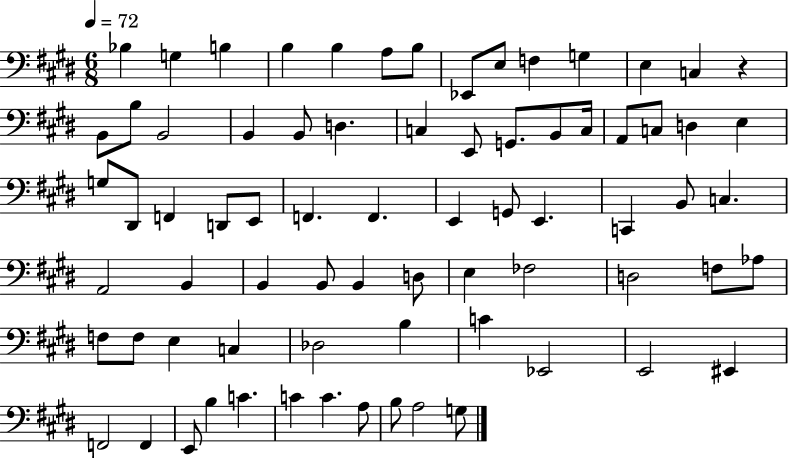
X:1
T:
M:6/8
L:1/8
Q:1/4=72
K:E clef=bass
_B,2 =G,2 =B,2 | B,2 B,2 A, B, | _E,, =E, =F,2 =G,2 | E,2 =C,2 z2 |
B,, B, B,,4 | B,,2 B,, =D,3 | =C,2 E,, =G,,3/2 B,, =C,/2 | A,, =C, =D,2 E,2 |
=G, D,, =F,,2 =D,, E,, | =F,,3 =F,,3 | E,,2 =G,, E,,3 | =C,,2 B,, =C,3 |
A,,4 B,,2 | B,,2 B,, B,,2 =D, | E,2 _F,4 | =D,4 =F, _A, |
=F, =F, E,2 =C,2 | _D,4 B,2 | =C2 _E,,4 | E,,4 ^E,,2 |
=F,,4 =F,,2 | E,, B,2 =C3 | =C2 =C3 A, | B, A,4 =G, |]